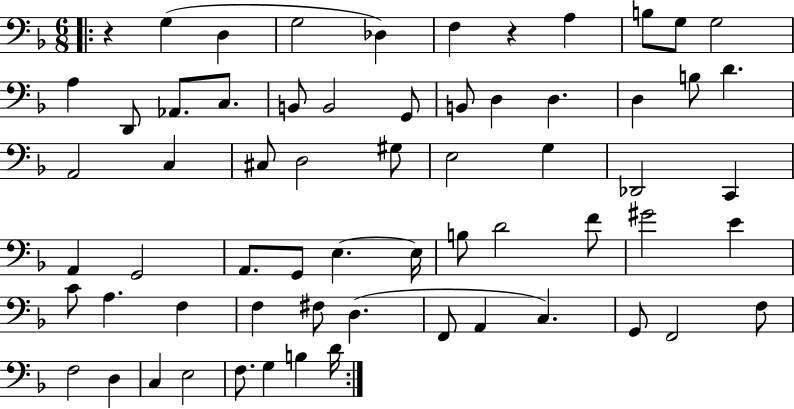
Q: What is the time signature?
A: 6/8